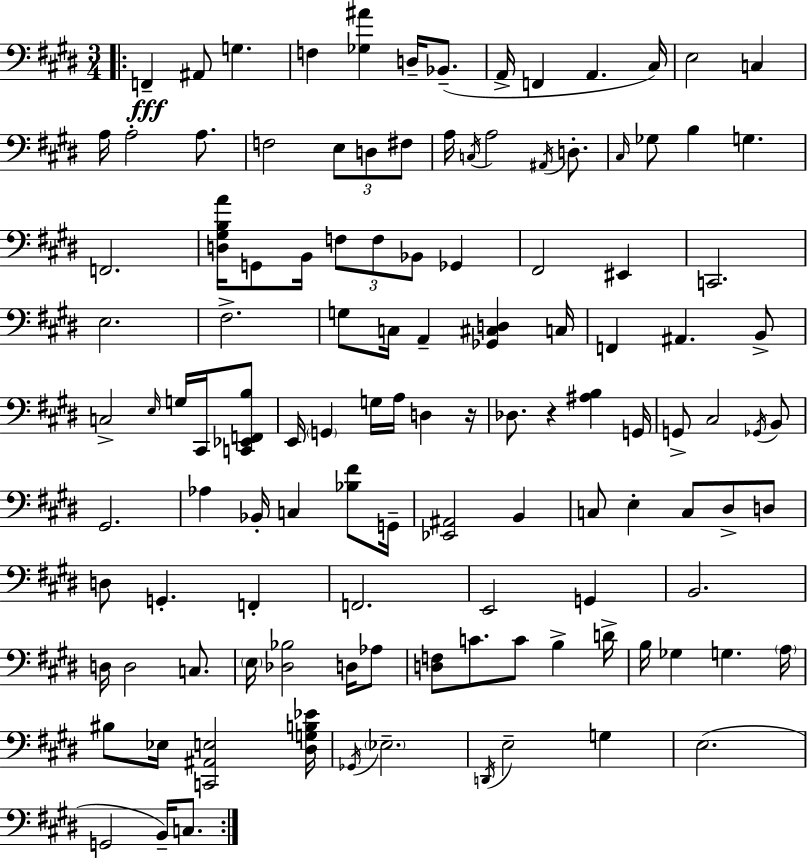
F2/q A#2/e G3/q. F3/q [Gb3,A#4]/q D3/s Bb2/e. A2/s F2/q A2/q. C#3/s E3/h C3/q A3/s A3/h A3/e. F3/h 3(E3/e D3/e F#3/e) A3/s {C3/s} A3/h {A#2/s} D3/e. {C#3/s} Gb3/e B3/q G3/q. F2/h. [D3,G#3,B3,A4]/s G2/e B2/s 3(F3/e F3/e Bb2/e) Gb2/q F#2/h E#2/q C2/h. E3/h. F#3/h. G3/e C3/s A2/q [Gb2,C#3,D3]/q C3/s F2/q A#2/q. B2/e C3/h {E3/s} G3/s C#2/s [C2,Eb2,F2,B3]/e E2/s G2/q G3/s A3/s D3/q R/s Db3/e. R/q [A#3,B3]/q G2/s G2/e C#3/h {Gb2/s} B2/e G#2/h. Ab3/q Bb2/s C3/q [Bb3,F#4]/e G2/s [Eb2,A#2]/h B2/q C3/e E3/q C3/e D#3/e D3/e D3/e G2/q. F2/q F2/h. E2/h G2/q B2/h. D3/s D3/h C3/e. E3/s [Db3,Bb3]/h D3/s Ab3/e [D3,F3]/e C4/e. C4/e B3/q D4/s B3/s Gb3/q G3/q. A3/s B#3/e Eb3/s [C2,A#2,E3]/h [D#3,G3,B3,Eb4]/s {Gb2/s} Eb3/h. {D2/s} E3/h G3/q E3/h. G2/h B2/s C3/e.